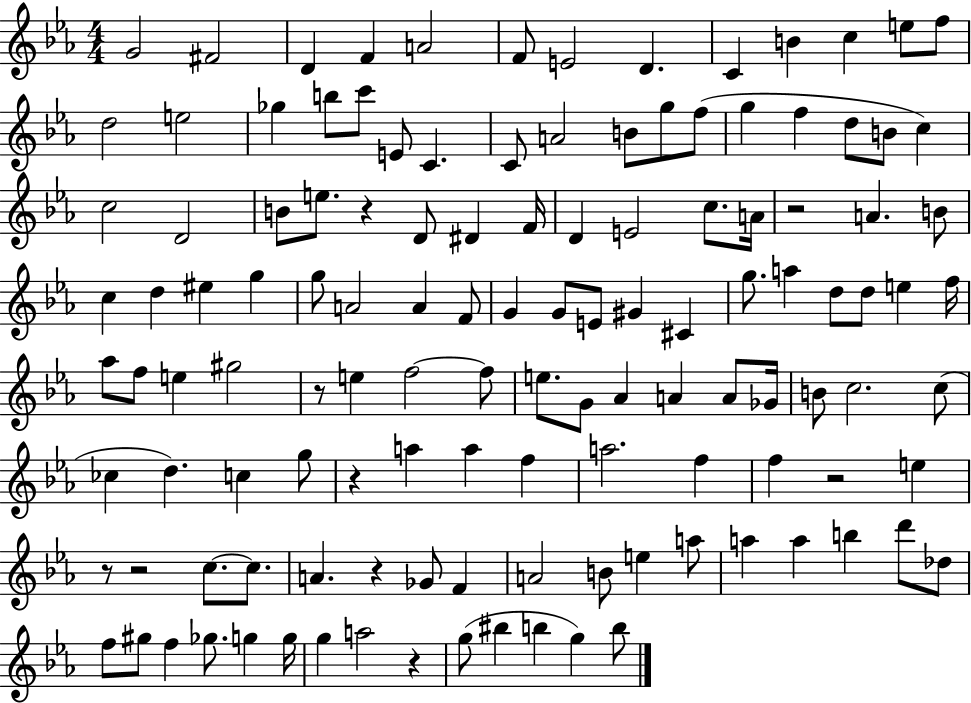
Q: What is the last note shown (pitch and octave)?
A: B5